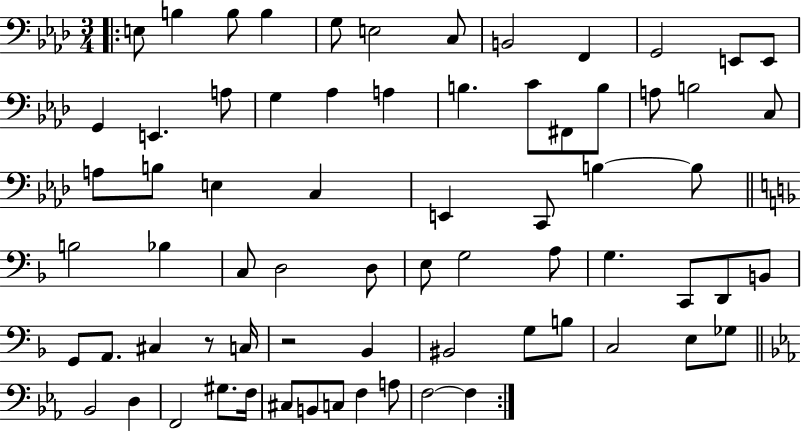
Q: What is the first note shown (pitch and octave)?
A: E3